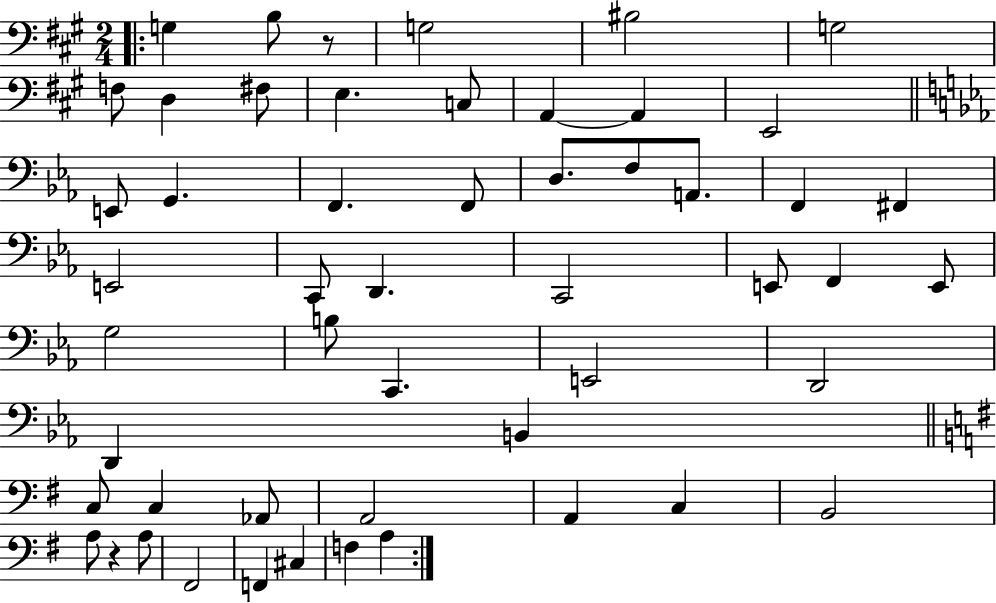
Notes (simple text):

G3/q B3/e R/e G3/h B#3/h G3/h F3/e D3/q F#3/e E3/q. C3/e A2/q A2/q E2/h E2/e G2/q. F2/q. F2/e D3/e. F3/e A2/e. F2/q F#2/q E2/h C2/e D2/q. C2/h E2/e F2/q E2/e G3/h B3/e C2/q. E2/h D2/h D2/q B2/q C3/e C3/q Ab2/e A2/h A2/q C3/q B2/h A3/e R/q A3/e F#2/h F2/q C#3/q F3/q A3/q